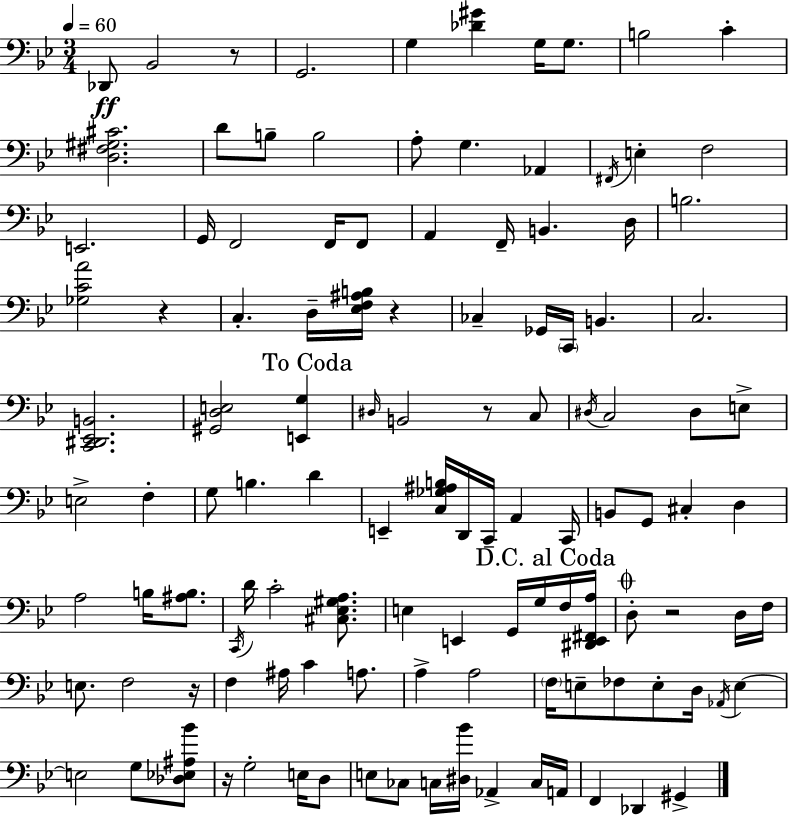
X:1
T:
M:3/4
L:1/8
Q:1/4=60
K:Bb clef=bass
!ff!_D,, B,,4 z | G,,6 | G,2 [_D^G]2 =G,/2 =G,3/2 | =B,4 .C2 |
[D,^F,^G,^C]6 | D !tenuto!=B, =B,4 | .A, G,3 _A,,2 | {/^F,,/2} .=E,2 =F,4 |
=E,,6 | G,,/2 F,,4 F,,/2 F,, | A,,2 !tenuto!F,,/2 =B,,3 D,/2 | =B,6 |
[_G,CA]4 z2 | .C,3 !tenuto!D,/2 [E,F,^A,=B,]/2 z2 | !tenuto!_C,2 _G,,/2 =C,,/2 =B,,3 | C,6 |
[C,,^D,,E,,=B,,]6 | [^G,,D,=E,]4 [=E,,=G,]2 "^To Coda"| {^D,/2} =B,,4 z C, | {/^D,/2} C,4 ^D, !accent!=E, |
!accent!=E,4 .F,2 | G, =B,3 D2 | !tenuto!=E,,2 [C,_G,^A,=B,]/2 D,,/2 !tenuto!C,,/2 =A,,2 C,,/2 | =B,, G,, .^C,2 D,2 |
A,4 =B,/2 [^A,=B,]3/2 | {/C,,/2} D/2 .C4 [^C,E,^G,A,]3/2 | =E,2 =E,,2 G,,/2 G,/2 F,/2 [^D,,=E,,^F,,A,]/2 "^D.C. al Coda"| !coda!.D, z4 D,/2 F,/2 |
=E,3/2 F,4 z/2 | F,2 ^A,/2 C2 =A,3/2 | !accent!A,2 A,4 | F,/2 !tenuto!=E, _F, .=E, D,/2 {/_A,,/2} =E,2- |
=E,4 G, [_D,_E,^A,B] | z/2 .G,4 =E,/2 D, | =E, _C, =C,/2 [^D,B]/2 !accent!_A,,2 =C,/2 =A,,/2 | F,,2 _D,,2 !accent!^G,,2 |]